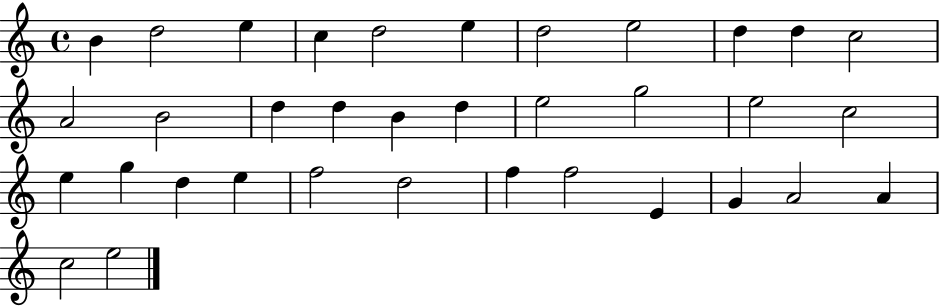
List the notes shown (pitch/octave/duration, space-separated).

B4/q D5/h E5/q C5/q D5/h E5/q D5/h E5/h D5/q D5/q C5/h A4/h B4/h D5/q D5/q B4/q D5/q E5/h G5/h E5/h C5/h E5/q G5/q D5/q E5/q F5/h D5/h F5/q F5/h E4/q G4/q A4/h A4/q C5/h E5/h